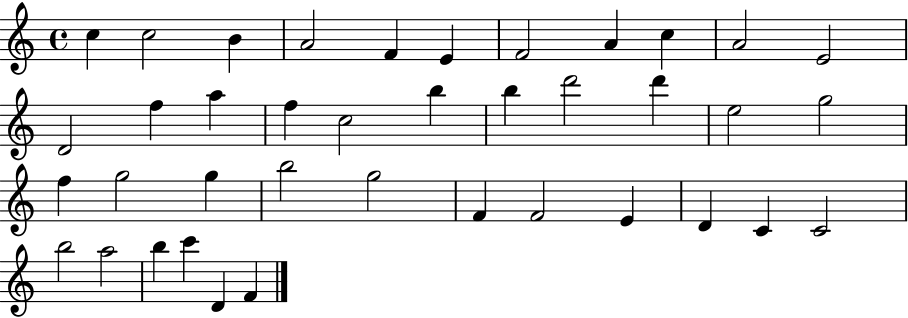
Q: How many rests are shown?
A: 0